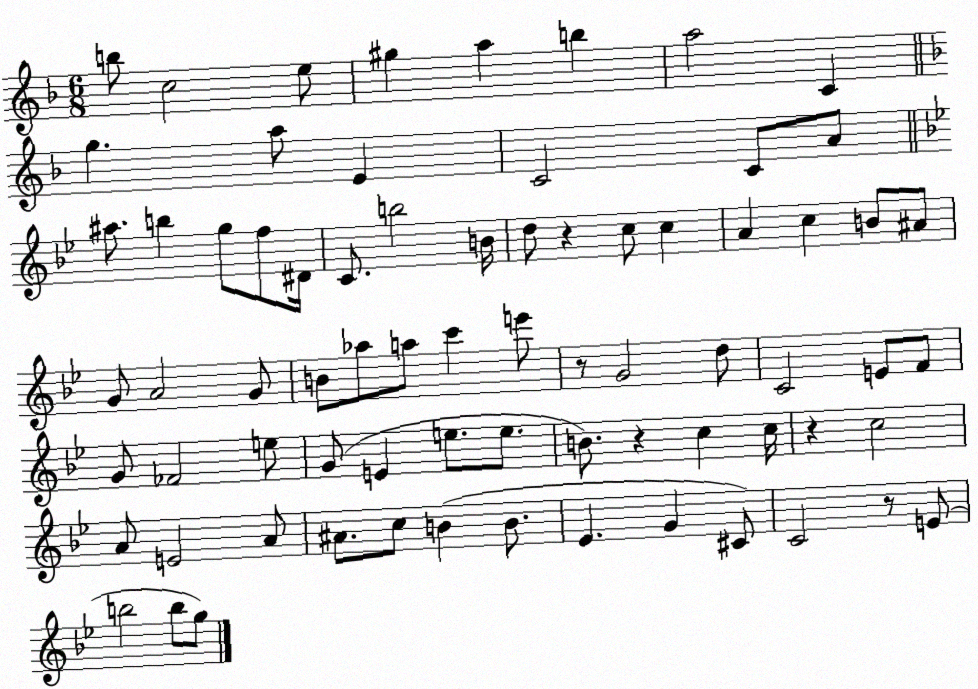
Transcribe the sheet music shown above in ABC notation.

X:1
T:
M:6/8
L:1/8
K:F
=b c4 e | ^g2 a2 =b2 | a4 C2 ||
K:Dm
g3 a E2 | C4 C A ||
K:Gm
^a3/2 =b2 g f ^D/2 | C3/2 =b4 =B/2 | d z2 c c2 | A2 c2 =B ^A |
G A4 G | =B _a =a c'2 =e' | z G4 d | C4 =E F |
G _F4 =e | (G =E2 =e3/2 =e3/2 | =B3/2) z2 c2 c/2 | z2 c4 |
A =E4 A | ^A3/2 c (=B2 =B3/2 | E3 G2 ^C) | C4 z (=E |
=b4 =b g) |]